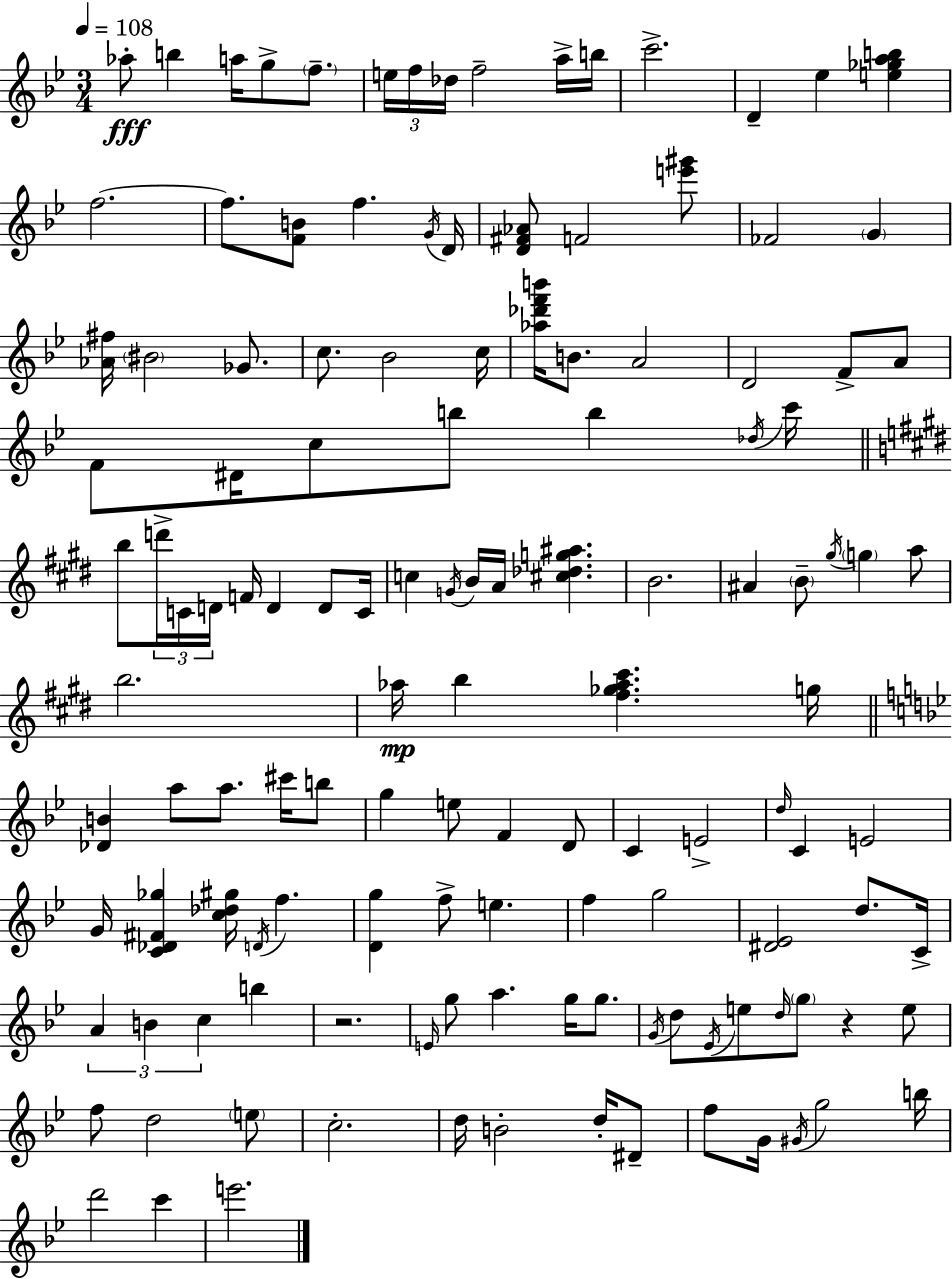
X:1
T:
M:3/4
L:1/8
Q:1/4=108
K:Gm
!fff!._a =b2 =a/2 !accent!g !tenuto!f3/2 | (3=e/2 f/2 _d/2 !tenuto!f4 !accent!a/2 =b/2 | !accent!c'6 | !tenuto!D2 e2 [=e_ga=b]2 |
f6- | f3/2 [F=B] f3 {/G/2} D/2 | [D^F_A] =F4 [=e'^g'] | _F4 G2 |
[_A^f]/2 ^B4 _G3/2 | c3/2 B4 c/2 | [_a_d'f'=b']/2 =B3/2 =A4 | D4 !accent!F A |
F ^D/2 c =b =b2 {/_d/2} c'/2 ||
K:E
b (3!accent!=d'/2 =C/2 =D/2 =F/2 =D2 =D =C/2 | =c2 {/=G/2} B/2 A/2 [^c_d=g^a]3 | B6 | ^A2 !tenuto!B {/g/2} =g2 =a |
b6 | !mp!_a/2 b2 [f_g_ac']3 =g/2 ||
K:Bb
[_D=B]2 a a3/2 ^c'/2 =b | g2 =e F2 D | C2 !accent!=E4 | {d/2} C2 =E4 |
G/2 [C_D^F_g]2 [c_d^g]/2 {/=D/2} =f3 | [Dg]2 !accent!f =e3 | f2 g4 | [^DE]4 =d3/2 !accent!C/2 |
(3A2 =B2 c2 =b2 | z6 | {=E/2} g a3 g/2 g3/2 | {/G/2} d {/E/2} =e {d/2} g z2 =e |
f d4 =e | .c6 | d/2 .=B4 .d/2 !tenuto!^D | f G/2 {/^G/2} =g4 =b/2 |
d'4 c'2 | =e'6 |]